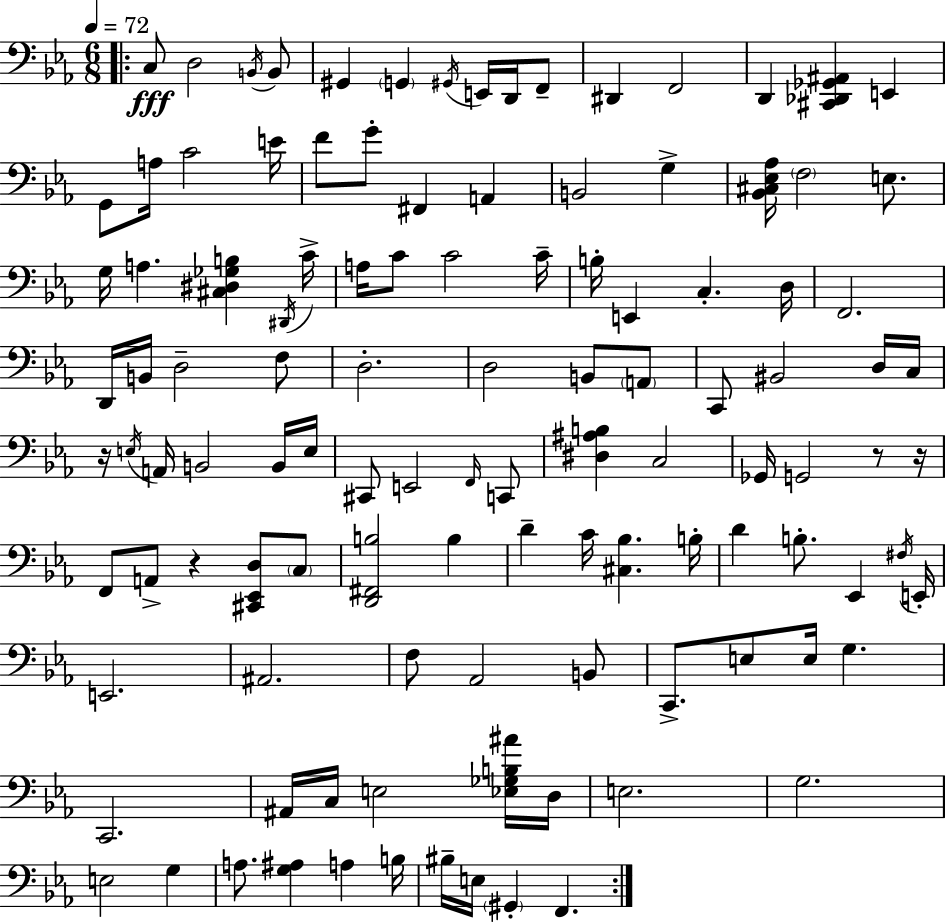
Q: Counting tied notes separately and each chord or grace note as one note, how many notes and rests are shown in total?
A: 113